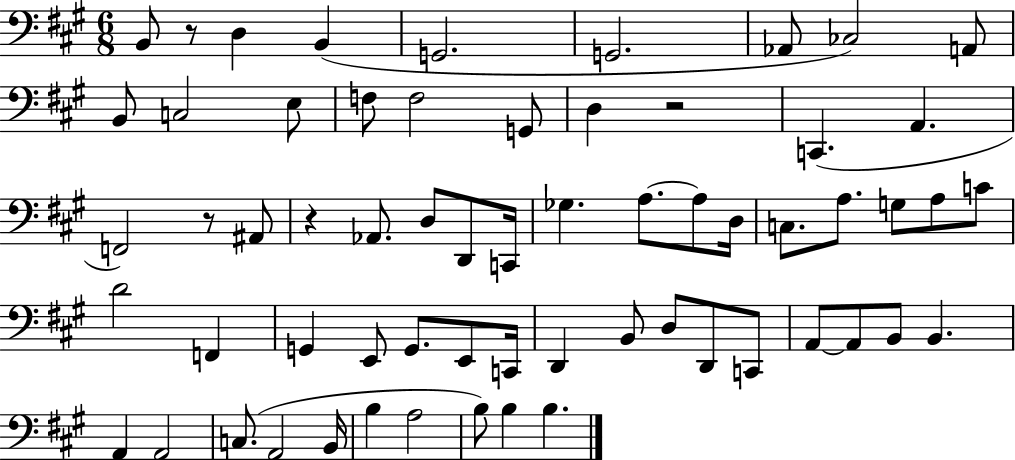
X:1
T:
M:6/8
L:1/8
K:A clef=bass
B,, z D,2 (B,,2 | =G,,6 | =G,,6 | _A,, _C,4) =A,, |
B,, =C,4 E, | =F, =F,4 =G,, | D,2 z4 | (=C,,3 A,,3 |
=F,,4) z ^A,, | z2 _A,,3/2 D, D,, =C,,/2 | _G,3 A,3/2- A, D,/2 | =C,3/2 A,3/2 =G, A, =C |
D4 =F,,2 | =G,,2 E,, =G,,3/2 E,, =C,,/2 | D,,2 B,, D, D,, =C,, | A,,- A,, B,, B,,3 |
A,,2 A,,4 | (=C,3/2 A,,4 B,,/2 | B,2 A,4 | B,) B,2 B,3 |]